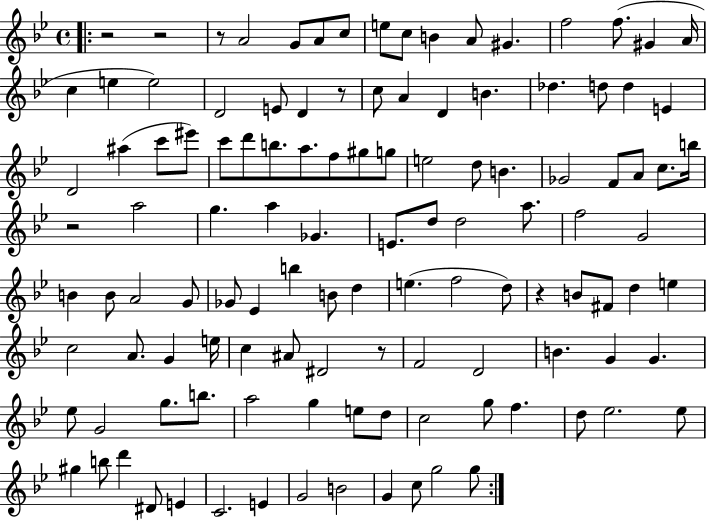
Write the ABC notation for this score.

X:1
T:
M:C
L:1/8
K:Bb
|: z4 z4 | z A4 G A c | =e c =B2 A ^G3 | f4 (f3/2 ^G2 A/2 |
c2 =e2 =e4) | D4 =E D2 z | c A2 D2 =B3 | _d3 =d =d2 =E2 |
D4 (^a2 c' ^e') | c' d' =b3/2 a3/2 f ^g =g | =e4 d =B3 | _G4 F A c3/2 =b/2 |
z4 a4 | g3 a2 _G3 | =E3/2 d d4 a3/2 | f4 G4 |
=B2 =B A4 G | _G E2 =b2 =B d2 | (=e3 f4 d) | z2 =B ^F d2 =e2 |
c4 A3/2 G2 =e/2 | c2 ^A ^D4 z | F4 D4 | =B3 G2 G3 |
e G4 g3/2 =b3/2 | a4 g2 =e d | c4 g f3 | d e6 e |
^g2 =b d'2 ^D =E2 | C6 =E2 | G4 =B4 | G2 c g4 g :|